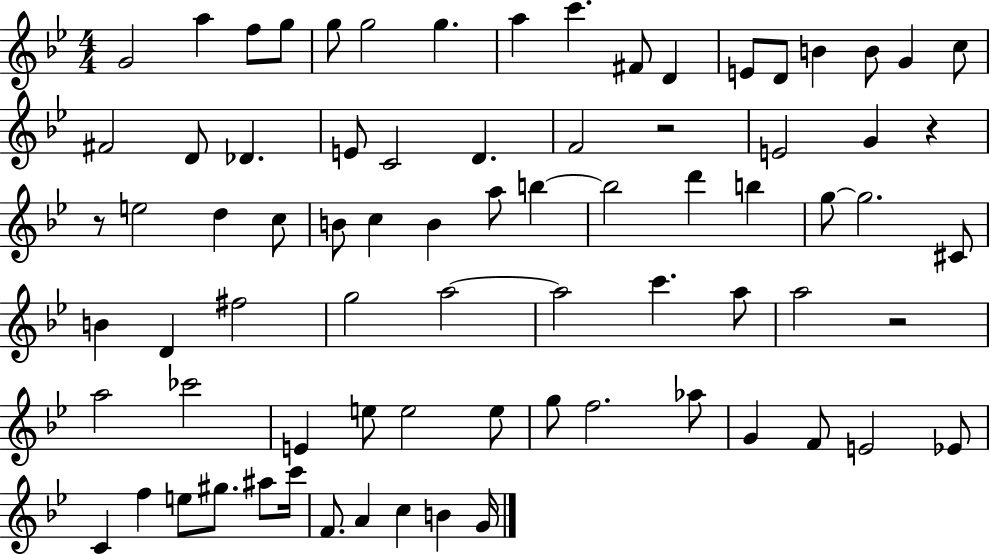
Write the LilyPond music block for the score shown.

{
  \clef treble
  \numericTimeSignature
  \time 4/4
  \key bes \major
  g'2 a''4 f''8 g''8 | g''8 g''2 g''4. | a''4 c'''4. fis'8 d'4 | e'8 d'8 b'4 b'8 g'4 c''8 | \break fis'2 d'8 des'4. | e'8 c'2 d'4. | f'2 r2 | e'2 g'4 r4 | \break r8 e''2 d''4 c''8 | b'8 c''4 b'4 a''8 b''4~ | b''2 d'''4 b''4 | g''8~ g''2. cis'8 | \break b'4 d'4 fis''2 | g''2 a''2~ | a''2 c'''4. a''8 | a''2 r2 | \break a''2 ces'''2 | e'4 e''8 e''2 e''8 | g''8 f''2. aes''8 | g'4 f'8 e'2 ees'8 | \break c'4 f''4 e''8 gis''8. ais''8 c'''16 | f'8. a'4 c''4 b'4 g'16 | \bar "|."
}